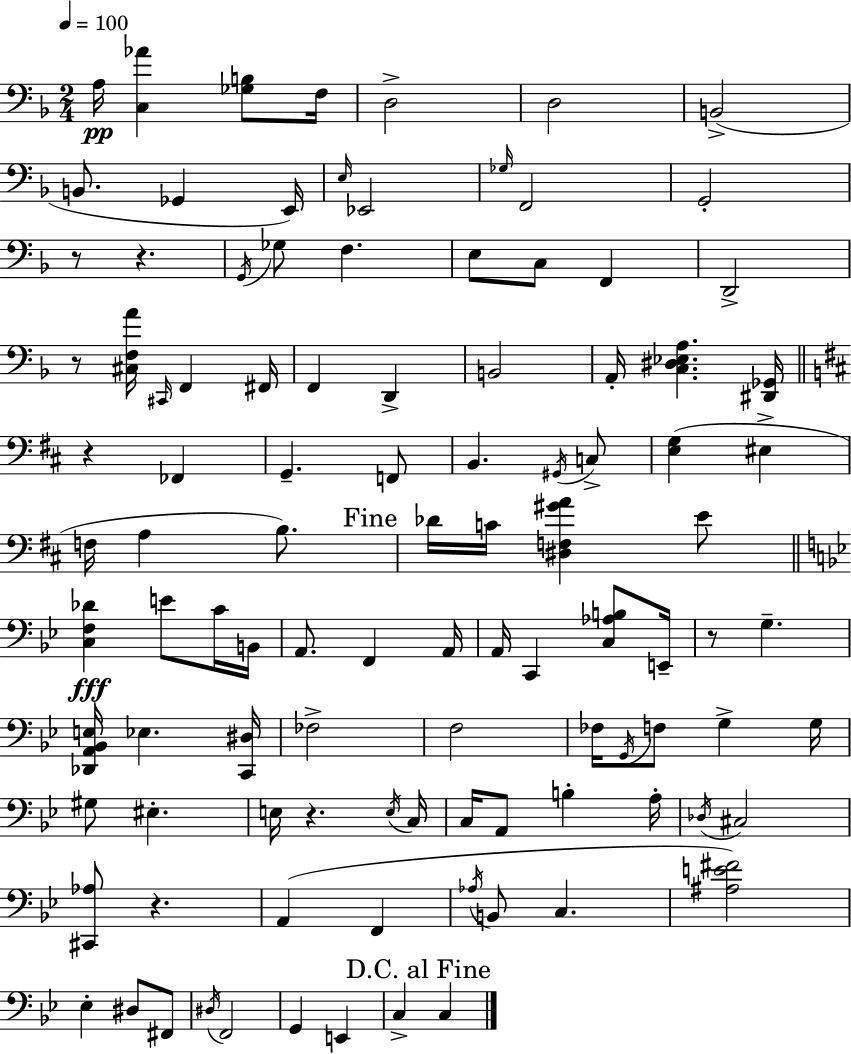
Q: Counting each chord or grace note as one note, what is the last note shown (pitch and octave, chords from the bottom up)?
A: C3